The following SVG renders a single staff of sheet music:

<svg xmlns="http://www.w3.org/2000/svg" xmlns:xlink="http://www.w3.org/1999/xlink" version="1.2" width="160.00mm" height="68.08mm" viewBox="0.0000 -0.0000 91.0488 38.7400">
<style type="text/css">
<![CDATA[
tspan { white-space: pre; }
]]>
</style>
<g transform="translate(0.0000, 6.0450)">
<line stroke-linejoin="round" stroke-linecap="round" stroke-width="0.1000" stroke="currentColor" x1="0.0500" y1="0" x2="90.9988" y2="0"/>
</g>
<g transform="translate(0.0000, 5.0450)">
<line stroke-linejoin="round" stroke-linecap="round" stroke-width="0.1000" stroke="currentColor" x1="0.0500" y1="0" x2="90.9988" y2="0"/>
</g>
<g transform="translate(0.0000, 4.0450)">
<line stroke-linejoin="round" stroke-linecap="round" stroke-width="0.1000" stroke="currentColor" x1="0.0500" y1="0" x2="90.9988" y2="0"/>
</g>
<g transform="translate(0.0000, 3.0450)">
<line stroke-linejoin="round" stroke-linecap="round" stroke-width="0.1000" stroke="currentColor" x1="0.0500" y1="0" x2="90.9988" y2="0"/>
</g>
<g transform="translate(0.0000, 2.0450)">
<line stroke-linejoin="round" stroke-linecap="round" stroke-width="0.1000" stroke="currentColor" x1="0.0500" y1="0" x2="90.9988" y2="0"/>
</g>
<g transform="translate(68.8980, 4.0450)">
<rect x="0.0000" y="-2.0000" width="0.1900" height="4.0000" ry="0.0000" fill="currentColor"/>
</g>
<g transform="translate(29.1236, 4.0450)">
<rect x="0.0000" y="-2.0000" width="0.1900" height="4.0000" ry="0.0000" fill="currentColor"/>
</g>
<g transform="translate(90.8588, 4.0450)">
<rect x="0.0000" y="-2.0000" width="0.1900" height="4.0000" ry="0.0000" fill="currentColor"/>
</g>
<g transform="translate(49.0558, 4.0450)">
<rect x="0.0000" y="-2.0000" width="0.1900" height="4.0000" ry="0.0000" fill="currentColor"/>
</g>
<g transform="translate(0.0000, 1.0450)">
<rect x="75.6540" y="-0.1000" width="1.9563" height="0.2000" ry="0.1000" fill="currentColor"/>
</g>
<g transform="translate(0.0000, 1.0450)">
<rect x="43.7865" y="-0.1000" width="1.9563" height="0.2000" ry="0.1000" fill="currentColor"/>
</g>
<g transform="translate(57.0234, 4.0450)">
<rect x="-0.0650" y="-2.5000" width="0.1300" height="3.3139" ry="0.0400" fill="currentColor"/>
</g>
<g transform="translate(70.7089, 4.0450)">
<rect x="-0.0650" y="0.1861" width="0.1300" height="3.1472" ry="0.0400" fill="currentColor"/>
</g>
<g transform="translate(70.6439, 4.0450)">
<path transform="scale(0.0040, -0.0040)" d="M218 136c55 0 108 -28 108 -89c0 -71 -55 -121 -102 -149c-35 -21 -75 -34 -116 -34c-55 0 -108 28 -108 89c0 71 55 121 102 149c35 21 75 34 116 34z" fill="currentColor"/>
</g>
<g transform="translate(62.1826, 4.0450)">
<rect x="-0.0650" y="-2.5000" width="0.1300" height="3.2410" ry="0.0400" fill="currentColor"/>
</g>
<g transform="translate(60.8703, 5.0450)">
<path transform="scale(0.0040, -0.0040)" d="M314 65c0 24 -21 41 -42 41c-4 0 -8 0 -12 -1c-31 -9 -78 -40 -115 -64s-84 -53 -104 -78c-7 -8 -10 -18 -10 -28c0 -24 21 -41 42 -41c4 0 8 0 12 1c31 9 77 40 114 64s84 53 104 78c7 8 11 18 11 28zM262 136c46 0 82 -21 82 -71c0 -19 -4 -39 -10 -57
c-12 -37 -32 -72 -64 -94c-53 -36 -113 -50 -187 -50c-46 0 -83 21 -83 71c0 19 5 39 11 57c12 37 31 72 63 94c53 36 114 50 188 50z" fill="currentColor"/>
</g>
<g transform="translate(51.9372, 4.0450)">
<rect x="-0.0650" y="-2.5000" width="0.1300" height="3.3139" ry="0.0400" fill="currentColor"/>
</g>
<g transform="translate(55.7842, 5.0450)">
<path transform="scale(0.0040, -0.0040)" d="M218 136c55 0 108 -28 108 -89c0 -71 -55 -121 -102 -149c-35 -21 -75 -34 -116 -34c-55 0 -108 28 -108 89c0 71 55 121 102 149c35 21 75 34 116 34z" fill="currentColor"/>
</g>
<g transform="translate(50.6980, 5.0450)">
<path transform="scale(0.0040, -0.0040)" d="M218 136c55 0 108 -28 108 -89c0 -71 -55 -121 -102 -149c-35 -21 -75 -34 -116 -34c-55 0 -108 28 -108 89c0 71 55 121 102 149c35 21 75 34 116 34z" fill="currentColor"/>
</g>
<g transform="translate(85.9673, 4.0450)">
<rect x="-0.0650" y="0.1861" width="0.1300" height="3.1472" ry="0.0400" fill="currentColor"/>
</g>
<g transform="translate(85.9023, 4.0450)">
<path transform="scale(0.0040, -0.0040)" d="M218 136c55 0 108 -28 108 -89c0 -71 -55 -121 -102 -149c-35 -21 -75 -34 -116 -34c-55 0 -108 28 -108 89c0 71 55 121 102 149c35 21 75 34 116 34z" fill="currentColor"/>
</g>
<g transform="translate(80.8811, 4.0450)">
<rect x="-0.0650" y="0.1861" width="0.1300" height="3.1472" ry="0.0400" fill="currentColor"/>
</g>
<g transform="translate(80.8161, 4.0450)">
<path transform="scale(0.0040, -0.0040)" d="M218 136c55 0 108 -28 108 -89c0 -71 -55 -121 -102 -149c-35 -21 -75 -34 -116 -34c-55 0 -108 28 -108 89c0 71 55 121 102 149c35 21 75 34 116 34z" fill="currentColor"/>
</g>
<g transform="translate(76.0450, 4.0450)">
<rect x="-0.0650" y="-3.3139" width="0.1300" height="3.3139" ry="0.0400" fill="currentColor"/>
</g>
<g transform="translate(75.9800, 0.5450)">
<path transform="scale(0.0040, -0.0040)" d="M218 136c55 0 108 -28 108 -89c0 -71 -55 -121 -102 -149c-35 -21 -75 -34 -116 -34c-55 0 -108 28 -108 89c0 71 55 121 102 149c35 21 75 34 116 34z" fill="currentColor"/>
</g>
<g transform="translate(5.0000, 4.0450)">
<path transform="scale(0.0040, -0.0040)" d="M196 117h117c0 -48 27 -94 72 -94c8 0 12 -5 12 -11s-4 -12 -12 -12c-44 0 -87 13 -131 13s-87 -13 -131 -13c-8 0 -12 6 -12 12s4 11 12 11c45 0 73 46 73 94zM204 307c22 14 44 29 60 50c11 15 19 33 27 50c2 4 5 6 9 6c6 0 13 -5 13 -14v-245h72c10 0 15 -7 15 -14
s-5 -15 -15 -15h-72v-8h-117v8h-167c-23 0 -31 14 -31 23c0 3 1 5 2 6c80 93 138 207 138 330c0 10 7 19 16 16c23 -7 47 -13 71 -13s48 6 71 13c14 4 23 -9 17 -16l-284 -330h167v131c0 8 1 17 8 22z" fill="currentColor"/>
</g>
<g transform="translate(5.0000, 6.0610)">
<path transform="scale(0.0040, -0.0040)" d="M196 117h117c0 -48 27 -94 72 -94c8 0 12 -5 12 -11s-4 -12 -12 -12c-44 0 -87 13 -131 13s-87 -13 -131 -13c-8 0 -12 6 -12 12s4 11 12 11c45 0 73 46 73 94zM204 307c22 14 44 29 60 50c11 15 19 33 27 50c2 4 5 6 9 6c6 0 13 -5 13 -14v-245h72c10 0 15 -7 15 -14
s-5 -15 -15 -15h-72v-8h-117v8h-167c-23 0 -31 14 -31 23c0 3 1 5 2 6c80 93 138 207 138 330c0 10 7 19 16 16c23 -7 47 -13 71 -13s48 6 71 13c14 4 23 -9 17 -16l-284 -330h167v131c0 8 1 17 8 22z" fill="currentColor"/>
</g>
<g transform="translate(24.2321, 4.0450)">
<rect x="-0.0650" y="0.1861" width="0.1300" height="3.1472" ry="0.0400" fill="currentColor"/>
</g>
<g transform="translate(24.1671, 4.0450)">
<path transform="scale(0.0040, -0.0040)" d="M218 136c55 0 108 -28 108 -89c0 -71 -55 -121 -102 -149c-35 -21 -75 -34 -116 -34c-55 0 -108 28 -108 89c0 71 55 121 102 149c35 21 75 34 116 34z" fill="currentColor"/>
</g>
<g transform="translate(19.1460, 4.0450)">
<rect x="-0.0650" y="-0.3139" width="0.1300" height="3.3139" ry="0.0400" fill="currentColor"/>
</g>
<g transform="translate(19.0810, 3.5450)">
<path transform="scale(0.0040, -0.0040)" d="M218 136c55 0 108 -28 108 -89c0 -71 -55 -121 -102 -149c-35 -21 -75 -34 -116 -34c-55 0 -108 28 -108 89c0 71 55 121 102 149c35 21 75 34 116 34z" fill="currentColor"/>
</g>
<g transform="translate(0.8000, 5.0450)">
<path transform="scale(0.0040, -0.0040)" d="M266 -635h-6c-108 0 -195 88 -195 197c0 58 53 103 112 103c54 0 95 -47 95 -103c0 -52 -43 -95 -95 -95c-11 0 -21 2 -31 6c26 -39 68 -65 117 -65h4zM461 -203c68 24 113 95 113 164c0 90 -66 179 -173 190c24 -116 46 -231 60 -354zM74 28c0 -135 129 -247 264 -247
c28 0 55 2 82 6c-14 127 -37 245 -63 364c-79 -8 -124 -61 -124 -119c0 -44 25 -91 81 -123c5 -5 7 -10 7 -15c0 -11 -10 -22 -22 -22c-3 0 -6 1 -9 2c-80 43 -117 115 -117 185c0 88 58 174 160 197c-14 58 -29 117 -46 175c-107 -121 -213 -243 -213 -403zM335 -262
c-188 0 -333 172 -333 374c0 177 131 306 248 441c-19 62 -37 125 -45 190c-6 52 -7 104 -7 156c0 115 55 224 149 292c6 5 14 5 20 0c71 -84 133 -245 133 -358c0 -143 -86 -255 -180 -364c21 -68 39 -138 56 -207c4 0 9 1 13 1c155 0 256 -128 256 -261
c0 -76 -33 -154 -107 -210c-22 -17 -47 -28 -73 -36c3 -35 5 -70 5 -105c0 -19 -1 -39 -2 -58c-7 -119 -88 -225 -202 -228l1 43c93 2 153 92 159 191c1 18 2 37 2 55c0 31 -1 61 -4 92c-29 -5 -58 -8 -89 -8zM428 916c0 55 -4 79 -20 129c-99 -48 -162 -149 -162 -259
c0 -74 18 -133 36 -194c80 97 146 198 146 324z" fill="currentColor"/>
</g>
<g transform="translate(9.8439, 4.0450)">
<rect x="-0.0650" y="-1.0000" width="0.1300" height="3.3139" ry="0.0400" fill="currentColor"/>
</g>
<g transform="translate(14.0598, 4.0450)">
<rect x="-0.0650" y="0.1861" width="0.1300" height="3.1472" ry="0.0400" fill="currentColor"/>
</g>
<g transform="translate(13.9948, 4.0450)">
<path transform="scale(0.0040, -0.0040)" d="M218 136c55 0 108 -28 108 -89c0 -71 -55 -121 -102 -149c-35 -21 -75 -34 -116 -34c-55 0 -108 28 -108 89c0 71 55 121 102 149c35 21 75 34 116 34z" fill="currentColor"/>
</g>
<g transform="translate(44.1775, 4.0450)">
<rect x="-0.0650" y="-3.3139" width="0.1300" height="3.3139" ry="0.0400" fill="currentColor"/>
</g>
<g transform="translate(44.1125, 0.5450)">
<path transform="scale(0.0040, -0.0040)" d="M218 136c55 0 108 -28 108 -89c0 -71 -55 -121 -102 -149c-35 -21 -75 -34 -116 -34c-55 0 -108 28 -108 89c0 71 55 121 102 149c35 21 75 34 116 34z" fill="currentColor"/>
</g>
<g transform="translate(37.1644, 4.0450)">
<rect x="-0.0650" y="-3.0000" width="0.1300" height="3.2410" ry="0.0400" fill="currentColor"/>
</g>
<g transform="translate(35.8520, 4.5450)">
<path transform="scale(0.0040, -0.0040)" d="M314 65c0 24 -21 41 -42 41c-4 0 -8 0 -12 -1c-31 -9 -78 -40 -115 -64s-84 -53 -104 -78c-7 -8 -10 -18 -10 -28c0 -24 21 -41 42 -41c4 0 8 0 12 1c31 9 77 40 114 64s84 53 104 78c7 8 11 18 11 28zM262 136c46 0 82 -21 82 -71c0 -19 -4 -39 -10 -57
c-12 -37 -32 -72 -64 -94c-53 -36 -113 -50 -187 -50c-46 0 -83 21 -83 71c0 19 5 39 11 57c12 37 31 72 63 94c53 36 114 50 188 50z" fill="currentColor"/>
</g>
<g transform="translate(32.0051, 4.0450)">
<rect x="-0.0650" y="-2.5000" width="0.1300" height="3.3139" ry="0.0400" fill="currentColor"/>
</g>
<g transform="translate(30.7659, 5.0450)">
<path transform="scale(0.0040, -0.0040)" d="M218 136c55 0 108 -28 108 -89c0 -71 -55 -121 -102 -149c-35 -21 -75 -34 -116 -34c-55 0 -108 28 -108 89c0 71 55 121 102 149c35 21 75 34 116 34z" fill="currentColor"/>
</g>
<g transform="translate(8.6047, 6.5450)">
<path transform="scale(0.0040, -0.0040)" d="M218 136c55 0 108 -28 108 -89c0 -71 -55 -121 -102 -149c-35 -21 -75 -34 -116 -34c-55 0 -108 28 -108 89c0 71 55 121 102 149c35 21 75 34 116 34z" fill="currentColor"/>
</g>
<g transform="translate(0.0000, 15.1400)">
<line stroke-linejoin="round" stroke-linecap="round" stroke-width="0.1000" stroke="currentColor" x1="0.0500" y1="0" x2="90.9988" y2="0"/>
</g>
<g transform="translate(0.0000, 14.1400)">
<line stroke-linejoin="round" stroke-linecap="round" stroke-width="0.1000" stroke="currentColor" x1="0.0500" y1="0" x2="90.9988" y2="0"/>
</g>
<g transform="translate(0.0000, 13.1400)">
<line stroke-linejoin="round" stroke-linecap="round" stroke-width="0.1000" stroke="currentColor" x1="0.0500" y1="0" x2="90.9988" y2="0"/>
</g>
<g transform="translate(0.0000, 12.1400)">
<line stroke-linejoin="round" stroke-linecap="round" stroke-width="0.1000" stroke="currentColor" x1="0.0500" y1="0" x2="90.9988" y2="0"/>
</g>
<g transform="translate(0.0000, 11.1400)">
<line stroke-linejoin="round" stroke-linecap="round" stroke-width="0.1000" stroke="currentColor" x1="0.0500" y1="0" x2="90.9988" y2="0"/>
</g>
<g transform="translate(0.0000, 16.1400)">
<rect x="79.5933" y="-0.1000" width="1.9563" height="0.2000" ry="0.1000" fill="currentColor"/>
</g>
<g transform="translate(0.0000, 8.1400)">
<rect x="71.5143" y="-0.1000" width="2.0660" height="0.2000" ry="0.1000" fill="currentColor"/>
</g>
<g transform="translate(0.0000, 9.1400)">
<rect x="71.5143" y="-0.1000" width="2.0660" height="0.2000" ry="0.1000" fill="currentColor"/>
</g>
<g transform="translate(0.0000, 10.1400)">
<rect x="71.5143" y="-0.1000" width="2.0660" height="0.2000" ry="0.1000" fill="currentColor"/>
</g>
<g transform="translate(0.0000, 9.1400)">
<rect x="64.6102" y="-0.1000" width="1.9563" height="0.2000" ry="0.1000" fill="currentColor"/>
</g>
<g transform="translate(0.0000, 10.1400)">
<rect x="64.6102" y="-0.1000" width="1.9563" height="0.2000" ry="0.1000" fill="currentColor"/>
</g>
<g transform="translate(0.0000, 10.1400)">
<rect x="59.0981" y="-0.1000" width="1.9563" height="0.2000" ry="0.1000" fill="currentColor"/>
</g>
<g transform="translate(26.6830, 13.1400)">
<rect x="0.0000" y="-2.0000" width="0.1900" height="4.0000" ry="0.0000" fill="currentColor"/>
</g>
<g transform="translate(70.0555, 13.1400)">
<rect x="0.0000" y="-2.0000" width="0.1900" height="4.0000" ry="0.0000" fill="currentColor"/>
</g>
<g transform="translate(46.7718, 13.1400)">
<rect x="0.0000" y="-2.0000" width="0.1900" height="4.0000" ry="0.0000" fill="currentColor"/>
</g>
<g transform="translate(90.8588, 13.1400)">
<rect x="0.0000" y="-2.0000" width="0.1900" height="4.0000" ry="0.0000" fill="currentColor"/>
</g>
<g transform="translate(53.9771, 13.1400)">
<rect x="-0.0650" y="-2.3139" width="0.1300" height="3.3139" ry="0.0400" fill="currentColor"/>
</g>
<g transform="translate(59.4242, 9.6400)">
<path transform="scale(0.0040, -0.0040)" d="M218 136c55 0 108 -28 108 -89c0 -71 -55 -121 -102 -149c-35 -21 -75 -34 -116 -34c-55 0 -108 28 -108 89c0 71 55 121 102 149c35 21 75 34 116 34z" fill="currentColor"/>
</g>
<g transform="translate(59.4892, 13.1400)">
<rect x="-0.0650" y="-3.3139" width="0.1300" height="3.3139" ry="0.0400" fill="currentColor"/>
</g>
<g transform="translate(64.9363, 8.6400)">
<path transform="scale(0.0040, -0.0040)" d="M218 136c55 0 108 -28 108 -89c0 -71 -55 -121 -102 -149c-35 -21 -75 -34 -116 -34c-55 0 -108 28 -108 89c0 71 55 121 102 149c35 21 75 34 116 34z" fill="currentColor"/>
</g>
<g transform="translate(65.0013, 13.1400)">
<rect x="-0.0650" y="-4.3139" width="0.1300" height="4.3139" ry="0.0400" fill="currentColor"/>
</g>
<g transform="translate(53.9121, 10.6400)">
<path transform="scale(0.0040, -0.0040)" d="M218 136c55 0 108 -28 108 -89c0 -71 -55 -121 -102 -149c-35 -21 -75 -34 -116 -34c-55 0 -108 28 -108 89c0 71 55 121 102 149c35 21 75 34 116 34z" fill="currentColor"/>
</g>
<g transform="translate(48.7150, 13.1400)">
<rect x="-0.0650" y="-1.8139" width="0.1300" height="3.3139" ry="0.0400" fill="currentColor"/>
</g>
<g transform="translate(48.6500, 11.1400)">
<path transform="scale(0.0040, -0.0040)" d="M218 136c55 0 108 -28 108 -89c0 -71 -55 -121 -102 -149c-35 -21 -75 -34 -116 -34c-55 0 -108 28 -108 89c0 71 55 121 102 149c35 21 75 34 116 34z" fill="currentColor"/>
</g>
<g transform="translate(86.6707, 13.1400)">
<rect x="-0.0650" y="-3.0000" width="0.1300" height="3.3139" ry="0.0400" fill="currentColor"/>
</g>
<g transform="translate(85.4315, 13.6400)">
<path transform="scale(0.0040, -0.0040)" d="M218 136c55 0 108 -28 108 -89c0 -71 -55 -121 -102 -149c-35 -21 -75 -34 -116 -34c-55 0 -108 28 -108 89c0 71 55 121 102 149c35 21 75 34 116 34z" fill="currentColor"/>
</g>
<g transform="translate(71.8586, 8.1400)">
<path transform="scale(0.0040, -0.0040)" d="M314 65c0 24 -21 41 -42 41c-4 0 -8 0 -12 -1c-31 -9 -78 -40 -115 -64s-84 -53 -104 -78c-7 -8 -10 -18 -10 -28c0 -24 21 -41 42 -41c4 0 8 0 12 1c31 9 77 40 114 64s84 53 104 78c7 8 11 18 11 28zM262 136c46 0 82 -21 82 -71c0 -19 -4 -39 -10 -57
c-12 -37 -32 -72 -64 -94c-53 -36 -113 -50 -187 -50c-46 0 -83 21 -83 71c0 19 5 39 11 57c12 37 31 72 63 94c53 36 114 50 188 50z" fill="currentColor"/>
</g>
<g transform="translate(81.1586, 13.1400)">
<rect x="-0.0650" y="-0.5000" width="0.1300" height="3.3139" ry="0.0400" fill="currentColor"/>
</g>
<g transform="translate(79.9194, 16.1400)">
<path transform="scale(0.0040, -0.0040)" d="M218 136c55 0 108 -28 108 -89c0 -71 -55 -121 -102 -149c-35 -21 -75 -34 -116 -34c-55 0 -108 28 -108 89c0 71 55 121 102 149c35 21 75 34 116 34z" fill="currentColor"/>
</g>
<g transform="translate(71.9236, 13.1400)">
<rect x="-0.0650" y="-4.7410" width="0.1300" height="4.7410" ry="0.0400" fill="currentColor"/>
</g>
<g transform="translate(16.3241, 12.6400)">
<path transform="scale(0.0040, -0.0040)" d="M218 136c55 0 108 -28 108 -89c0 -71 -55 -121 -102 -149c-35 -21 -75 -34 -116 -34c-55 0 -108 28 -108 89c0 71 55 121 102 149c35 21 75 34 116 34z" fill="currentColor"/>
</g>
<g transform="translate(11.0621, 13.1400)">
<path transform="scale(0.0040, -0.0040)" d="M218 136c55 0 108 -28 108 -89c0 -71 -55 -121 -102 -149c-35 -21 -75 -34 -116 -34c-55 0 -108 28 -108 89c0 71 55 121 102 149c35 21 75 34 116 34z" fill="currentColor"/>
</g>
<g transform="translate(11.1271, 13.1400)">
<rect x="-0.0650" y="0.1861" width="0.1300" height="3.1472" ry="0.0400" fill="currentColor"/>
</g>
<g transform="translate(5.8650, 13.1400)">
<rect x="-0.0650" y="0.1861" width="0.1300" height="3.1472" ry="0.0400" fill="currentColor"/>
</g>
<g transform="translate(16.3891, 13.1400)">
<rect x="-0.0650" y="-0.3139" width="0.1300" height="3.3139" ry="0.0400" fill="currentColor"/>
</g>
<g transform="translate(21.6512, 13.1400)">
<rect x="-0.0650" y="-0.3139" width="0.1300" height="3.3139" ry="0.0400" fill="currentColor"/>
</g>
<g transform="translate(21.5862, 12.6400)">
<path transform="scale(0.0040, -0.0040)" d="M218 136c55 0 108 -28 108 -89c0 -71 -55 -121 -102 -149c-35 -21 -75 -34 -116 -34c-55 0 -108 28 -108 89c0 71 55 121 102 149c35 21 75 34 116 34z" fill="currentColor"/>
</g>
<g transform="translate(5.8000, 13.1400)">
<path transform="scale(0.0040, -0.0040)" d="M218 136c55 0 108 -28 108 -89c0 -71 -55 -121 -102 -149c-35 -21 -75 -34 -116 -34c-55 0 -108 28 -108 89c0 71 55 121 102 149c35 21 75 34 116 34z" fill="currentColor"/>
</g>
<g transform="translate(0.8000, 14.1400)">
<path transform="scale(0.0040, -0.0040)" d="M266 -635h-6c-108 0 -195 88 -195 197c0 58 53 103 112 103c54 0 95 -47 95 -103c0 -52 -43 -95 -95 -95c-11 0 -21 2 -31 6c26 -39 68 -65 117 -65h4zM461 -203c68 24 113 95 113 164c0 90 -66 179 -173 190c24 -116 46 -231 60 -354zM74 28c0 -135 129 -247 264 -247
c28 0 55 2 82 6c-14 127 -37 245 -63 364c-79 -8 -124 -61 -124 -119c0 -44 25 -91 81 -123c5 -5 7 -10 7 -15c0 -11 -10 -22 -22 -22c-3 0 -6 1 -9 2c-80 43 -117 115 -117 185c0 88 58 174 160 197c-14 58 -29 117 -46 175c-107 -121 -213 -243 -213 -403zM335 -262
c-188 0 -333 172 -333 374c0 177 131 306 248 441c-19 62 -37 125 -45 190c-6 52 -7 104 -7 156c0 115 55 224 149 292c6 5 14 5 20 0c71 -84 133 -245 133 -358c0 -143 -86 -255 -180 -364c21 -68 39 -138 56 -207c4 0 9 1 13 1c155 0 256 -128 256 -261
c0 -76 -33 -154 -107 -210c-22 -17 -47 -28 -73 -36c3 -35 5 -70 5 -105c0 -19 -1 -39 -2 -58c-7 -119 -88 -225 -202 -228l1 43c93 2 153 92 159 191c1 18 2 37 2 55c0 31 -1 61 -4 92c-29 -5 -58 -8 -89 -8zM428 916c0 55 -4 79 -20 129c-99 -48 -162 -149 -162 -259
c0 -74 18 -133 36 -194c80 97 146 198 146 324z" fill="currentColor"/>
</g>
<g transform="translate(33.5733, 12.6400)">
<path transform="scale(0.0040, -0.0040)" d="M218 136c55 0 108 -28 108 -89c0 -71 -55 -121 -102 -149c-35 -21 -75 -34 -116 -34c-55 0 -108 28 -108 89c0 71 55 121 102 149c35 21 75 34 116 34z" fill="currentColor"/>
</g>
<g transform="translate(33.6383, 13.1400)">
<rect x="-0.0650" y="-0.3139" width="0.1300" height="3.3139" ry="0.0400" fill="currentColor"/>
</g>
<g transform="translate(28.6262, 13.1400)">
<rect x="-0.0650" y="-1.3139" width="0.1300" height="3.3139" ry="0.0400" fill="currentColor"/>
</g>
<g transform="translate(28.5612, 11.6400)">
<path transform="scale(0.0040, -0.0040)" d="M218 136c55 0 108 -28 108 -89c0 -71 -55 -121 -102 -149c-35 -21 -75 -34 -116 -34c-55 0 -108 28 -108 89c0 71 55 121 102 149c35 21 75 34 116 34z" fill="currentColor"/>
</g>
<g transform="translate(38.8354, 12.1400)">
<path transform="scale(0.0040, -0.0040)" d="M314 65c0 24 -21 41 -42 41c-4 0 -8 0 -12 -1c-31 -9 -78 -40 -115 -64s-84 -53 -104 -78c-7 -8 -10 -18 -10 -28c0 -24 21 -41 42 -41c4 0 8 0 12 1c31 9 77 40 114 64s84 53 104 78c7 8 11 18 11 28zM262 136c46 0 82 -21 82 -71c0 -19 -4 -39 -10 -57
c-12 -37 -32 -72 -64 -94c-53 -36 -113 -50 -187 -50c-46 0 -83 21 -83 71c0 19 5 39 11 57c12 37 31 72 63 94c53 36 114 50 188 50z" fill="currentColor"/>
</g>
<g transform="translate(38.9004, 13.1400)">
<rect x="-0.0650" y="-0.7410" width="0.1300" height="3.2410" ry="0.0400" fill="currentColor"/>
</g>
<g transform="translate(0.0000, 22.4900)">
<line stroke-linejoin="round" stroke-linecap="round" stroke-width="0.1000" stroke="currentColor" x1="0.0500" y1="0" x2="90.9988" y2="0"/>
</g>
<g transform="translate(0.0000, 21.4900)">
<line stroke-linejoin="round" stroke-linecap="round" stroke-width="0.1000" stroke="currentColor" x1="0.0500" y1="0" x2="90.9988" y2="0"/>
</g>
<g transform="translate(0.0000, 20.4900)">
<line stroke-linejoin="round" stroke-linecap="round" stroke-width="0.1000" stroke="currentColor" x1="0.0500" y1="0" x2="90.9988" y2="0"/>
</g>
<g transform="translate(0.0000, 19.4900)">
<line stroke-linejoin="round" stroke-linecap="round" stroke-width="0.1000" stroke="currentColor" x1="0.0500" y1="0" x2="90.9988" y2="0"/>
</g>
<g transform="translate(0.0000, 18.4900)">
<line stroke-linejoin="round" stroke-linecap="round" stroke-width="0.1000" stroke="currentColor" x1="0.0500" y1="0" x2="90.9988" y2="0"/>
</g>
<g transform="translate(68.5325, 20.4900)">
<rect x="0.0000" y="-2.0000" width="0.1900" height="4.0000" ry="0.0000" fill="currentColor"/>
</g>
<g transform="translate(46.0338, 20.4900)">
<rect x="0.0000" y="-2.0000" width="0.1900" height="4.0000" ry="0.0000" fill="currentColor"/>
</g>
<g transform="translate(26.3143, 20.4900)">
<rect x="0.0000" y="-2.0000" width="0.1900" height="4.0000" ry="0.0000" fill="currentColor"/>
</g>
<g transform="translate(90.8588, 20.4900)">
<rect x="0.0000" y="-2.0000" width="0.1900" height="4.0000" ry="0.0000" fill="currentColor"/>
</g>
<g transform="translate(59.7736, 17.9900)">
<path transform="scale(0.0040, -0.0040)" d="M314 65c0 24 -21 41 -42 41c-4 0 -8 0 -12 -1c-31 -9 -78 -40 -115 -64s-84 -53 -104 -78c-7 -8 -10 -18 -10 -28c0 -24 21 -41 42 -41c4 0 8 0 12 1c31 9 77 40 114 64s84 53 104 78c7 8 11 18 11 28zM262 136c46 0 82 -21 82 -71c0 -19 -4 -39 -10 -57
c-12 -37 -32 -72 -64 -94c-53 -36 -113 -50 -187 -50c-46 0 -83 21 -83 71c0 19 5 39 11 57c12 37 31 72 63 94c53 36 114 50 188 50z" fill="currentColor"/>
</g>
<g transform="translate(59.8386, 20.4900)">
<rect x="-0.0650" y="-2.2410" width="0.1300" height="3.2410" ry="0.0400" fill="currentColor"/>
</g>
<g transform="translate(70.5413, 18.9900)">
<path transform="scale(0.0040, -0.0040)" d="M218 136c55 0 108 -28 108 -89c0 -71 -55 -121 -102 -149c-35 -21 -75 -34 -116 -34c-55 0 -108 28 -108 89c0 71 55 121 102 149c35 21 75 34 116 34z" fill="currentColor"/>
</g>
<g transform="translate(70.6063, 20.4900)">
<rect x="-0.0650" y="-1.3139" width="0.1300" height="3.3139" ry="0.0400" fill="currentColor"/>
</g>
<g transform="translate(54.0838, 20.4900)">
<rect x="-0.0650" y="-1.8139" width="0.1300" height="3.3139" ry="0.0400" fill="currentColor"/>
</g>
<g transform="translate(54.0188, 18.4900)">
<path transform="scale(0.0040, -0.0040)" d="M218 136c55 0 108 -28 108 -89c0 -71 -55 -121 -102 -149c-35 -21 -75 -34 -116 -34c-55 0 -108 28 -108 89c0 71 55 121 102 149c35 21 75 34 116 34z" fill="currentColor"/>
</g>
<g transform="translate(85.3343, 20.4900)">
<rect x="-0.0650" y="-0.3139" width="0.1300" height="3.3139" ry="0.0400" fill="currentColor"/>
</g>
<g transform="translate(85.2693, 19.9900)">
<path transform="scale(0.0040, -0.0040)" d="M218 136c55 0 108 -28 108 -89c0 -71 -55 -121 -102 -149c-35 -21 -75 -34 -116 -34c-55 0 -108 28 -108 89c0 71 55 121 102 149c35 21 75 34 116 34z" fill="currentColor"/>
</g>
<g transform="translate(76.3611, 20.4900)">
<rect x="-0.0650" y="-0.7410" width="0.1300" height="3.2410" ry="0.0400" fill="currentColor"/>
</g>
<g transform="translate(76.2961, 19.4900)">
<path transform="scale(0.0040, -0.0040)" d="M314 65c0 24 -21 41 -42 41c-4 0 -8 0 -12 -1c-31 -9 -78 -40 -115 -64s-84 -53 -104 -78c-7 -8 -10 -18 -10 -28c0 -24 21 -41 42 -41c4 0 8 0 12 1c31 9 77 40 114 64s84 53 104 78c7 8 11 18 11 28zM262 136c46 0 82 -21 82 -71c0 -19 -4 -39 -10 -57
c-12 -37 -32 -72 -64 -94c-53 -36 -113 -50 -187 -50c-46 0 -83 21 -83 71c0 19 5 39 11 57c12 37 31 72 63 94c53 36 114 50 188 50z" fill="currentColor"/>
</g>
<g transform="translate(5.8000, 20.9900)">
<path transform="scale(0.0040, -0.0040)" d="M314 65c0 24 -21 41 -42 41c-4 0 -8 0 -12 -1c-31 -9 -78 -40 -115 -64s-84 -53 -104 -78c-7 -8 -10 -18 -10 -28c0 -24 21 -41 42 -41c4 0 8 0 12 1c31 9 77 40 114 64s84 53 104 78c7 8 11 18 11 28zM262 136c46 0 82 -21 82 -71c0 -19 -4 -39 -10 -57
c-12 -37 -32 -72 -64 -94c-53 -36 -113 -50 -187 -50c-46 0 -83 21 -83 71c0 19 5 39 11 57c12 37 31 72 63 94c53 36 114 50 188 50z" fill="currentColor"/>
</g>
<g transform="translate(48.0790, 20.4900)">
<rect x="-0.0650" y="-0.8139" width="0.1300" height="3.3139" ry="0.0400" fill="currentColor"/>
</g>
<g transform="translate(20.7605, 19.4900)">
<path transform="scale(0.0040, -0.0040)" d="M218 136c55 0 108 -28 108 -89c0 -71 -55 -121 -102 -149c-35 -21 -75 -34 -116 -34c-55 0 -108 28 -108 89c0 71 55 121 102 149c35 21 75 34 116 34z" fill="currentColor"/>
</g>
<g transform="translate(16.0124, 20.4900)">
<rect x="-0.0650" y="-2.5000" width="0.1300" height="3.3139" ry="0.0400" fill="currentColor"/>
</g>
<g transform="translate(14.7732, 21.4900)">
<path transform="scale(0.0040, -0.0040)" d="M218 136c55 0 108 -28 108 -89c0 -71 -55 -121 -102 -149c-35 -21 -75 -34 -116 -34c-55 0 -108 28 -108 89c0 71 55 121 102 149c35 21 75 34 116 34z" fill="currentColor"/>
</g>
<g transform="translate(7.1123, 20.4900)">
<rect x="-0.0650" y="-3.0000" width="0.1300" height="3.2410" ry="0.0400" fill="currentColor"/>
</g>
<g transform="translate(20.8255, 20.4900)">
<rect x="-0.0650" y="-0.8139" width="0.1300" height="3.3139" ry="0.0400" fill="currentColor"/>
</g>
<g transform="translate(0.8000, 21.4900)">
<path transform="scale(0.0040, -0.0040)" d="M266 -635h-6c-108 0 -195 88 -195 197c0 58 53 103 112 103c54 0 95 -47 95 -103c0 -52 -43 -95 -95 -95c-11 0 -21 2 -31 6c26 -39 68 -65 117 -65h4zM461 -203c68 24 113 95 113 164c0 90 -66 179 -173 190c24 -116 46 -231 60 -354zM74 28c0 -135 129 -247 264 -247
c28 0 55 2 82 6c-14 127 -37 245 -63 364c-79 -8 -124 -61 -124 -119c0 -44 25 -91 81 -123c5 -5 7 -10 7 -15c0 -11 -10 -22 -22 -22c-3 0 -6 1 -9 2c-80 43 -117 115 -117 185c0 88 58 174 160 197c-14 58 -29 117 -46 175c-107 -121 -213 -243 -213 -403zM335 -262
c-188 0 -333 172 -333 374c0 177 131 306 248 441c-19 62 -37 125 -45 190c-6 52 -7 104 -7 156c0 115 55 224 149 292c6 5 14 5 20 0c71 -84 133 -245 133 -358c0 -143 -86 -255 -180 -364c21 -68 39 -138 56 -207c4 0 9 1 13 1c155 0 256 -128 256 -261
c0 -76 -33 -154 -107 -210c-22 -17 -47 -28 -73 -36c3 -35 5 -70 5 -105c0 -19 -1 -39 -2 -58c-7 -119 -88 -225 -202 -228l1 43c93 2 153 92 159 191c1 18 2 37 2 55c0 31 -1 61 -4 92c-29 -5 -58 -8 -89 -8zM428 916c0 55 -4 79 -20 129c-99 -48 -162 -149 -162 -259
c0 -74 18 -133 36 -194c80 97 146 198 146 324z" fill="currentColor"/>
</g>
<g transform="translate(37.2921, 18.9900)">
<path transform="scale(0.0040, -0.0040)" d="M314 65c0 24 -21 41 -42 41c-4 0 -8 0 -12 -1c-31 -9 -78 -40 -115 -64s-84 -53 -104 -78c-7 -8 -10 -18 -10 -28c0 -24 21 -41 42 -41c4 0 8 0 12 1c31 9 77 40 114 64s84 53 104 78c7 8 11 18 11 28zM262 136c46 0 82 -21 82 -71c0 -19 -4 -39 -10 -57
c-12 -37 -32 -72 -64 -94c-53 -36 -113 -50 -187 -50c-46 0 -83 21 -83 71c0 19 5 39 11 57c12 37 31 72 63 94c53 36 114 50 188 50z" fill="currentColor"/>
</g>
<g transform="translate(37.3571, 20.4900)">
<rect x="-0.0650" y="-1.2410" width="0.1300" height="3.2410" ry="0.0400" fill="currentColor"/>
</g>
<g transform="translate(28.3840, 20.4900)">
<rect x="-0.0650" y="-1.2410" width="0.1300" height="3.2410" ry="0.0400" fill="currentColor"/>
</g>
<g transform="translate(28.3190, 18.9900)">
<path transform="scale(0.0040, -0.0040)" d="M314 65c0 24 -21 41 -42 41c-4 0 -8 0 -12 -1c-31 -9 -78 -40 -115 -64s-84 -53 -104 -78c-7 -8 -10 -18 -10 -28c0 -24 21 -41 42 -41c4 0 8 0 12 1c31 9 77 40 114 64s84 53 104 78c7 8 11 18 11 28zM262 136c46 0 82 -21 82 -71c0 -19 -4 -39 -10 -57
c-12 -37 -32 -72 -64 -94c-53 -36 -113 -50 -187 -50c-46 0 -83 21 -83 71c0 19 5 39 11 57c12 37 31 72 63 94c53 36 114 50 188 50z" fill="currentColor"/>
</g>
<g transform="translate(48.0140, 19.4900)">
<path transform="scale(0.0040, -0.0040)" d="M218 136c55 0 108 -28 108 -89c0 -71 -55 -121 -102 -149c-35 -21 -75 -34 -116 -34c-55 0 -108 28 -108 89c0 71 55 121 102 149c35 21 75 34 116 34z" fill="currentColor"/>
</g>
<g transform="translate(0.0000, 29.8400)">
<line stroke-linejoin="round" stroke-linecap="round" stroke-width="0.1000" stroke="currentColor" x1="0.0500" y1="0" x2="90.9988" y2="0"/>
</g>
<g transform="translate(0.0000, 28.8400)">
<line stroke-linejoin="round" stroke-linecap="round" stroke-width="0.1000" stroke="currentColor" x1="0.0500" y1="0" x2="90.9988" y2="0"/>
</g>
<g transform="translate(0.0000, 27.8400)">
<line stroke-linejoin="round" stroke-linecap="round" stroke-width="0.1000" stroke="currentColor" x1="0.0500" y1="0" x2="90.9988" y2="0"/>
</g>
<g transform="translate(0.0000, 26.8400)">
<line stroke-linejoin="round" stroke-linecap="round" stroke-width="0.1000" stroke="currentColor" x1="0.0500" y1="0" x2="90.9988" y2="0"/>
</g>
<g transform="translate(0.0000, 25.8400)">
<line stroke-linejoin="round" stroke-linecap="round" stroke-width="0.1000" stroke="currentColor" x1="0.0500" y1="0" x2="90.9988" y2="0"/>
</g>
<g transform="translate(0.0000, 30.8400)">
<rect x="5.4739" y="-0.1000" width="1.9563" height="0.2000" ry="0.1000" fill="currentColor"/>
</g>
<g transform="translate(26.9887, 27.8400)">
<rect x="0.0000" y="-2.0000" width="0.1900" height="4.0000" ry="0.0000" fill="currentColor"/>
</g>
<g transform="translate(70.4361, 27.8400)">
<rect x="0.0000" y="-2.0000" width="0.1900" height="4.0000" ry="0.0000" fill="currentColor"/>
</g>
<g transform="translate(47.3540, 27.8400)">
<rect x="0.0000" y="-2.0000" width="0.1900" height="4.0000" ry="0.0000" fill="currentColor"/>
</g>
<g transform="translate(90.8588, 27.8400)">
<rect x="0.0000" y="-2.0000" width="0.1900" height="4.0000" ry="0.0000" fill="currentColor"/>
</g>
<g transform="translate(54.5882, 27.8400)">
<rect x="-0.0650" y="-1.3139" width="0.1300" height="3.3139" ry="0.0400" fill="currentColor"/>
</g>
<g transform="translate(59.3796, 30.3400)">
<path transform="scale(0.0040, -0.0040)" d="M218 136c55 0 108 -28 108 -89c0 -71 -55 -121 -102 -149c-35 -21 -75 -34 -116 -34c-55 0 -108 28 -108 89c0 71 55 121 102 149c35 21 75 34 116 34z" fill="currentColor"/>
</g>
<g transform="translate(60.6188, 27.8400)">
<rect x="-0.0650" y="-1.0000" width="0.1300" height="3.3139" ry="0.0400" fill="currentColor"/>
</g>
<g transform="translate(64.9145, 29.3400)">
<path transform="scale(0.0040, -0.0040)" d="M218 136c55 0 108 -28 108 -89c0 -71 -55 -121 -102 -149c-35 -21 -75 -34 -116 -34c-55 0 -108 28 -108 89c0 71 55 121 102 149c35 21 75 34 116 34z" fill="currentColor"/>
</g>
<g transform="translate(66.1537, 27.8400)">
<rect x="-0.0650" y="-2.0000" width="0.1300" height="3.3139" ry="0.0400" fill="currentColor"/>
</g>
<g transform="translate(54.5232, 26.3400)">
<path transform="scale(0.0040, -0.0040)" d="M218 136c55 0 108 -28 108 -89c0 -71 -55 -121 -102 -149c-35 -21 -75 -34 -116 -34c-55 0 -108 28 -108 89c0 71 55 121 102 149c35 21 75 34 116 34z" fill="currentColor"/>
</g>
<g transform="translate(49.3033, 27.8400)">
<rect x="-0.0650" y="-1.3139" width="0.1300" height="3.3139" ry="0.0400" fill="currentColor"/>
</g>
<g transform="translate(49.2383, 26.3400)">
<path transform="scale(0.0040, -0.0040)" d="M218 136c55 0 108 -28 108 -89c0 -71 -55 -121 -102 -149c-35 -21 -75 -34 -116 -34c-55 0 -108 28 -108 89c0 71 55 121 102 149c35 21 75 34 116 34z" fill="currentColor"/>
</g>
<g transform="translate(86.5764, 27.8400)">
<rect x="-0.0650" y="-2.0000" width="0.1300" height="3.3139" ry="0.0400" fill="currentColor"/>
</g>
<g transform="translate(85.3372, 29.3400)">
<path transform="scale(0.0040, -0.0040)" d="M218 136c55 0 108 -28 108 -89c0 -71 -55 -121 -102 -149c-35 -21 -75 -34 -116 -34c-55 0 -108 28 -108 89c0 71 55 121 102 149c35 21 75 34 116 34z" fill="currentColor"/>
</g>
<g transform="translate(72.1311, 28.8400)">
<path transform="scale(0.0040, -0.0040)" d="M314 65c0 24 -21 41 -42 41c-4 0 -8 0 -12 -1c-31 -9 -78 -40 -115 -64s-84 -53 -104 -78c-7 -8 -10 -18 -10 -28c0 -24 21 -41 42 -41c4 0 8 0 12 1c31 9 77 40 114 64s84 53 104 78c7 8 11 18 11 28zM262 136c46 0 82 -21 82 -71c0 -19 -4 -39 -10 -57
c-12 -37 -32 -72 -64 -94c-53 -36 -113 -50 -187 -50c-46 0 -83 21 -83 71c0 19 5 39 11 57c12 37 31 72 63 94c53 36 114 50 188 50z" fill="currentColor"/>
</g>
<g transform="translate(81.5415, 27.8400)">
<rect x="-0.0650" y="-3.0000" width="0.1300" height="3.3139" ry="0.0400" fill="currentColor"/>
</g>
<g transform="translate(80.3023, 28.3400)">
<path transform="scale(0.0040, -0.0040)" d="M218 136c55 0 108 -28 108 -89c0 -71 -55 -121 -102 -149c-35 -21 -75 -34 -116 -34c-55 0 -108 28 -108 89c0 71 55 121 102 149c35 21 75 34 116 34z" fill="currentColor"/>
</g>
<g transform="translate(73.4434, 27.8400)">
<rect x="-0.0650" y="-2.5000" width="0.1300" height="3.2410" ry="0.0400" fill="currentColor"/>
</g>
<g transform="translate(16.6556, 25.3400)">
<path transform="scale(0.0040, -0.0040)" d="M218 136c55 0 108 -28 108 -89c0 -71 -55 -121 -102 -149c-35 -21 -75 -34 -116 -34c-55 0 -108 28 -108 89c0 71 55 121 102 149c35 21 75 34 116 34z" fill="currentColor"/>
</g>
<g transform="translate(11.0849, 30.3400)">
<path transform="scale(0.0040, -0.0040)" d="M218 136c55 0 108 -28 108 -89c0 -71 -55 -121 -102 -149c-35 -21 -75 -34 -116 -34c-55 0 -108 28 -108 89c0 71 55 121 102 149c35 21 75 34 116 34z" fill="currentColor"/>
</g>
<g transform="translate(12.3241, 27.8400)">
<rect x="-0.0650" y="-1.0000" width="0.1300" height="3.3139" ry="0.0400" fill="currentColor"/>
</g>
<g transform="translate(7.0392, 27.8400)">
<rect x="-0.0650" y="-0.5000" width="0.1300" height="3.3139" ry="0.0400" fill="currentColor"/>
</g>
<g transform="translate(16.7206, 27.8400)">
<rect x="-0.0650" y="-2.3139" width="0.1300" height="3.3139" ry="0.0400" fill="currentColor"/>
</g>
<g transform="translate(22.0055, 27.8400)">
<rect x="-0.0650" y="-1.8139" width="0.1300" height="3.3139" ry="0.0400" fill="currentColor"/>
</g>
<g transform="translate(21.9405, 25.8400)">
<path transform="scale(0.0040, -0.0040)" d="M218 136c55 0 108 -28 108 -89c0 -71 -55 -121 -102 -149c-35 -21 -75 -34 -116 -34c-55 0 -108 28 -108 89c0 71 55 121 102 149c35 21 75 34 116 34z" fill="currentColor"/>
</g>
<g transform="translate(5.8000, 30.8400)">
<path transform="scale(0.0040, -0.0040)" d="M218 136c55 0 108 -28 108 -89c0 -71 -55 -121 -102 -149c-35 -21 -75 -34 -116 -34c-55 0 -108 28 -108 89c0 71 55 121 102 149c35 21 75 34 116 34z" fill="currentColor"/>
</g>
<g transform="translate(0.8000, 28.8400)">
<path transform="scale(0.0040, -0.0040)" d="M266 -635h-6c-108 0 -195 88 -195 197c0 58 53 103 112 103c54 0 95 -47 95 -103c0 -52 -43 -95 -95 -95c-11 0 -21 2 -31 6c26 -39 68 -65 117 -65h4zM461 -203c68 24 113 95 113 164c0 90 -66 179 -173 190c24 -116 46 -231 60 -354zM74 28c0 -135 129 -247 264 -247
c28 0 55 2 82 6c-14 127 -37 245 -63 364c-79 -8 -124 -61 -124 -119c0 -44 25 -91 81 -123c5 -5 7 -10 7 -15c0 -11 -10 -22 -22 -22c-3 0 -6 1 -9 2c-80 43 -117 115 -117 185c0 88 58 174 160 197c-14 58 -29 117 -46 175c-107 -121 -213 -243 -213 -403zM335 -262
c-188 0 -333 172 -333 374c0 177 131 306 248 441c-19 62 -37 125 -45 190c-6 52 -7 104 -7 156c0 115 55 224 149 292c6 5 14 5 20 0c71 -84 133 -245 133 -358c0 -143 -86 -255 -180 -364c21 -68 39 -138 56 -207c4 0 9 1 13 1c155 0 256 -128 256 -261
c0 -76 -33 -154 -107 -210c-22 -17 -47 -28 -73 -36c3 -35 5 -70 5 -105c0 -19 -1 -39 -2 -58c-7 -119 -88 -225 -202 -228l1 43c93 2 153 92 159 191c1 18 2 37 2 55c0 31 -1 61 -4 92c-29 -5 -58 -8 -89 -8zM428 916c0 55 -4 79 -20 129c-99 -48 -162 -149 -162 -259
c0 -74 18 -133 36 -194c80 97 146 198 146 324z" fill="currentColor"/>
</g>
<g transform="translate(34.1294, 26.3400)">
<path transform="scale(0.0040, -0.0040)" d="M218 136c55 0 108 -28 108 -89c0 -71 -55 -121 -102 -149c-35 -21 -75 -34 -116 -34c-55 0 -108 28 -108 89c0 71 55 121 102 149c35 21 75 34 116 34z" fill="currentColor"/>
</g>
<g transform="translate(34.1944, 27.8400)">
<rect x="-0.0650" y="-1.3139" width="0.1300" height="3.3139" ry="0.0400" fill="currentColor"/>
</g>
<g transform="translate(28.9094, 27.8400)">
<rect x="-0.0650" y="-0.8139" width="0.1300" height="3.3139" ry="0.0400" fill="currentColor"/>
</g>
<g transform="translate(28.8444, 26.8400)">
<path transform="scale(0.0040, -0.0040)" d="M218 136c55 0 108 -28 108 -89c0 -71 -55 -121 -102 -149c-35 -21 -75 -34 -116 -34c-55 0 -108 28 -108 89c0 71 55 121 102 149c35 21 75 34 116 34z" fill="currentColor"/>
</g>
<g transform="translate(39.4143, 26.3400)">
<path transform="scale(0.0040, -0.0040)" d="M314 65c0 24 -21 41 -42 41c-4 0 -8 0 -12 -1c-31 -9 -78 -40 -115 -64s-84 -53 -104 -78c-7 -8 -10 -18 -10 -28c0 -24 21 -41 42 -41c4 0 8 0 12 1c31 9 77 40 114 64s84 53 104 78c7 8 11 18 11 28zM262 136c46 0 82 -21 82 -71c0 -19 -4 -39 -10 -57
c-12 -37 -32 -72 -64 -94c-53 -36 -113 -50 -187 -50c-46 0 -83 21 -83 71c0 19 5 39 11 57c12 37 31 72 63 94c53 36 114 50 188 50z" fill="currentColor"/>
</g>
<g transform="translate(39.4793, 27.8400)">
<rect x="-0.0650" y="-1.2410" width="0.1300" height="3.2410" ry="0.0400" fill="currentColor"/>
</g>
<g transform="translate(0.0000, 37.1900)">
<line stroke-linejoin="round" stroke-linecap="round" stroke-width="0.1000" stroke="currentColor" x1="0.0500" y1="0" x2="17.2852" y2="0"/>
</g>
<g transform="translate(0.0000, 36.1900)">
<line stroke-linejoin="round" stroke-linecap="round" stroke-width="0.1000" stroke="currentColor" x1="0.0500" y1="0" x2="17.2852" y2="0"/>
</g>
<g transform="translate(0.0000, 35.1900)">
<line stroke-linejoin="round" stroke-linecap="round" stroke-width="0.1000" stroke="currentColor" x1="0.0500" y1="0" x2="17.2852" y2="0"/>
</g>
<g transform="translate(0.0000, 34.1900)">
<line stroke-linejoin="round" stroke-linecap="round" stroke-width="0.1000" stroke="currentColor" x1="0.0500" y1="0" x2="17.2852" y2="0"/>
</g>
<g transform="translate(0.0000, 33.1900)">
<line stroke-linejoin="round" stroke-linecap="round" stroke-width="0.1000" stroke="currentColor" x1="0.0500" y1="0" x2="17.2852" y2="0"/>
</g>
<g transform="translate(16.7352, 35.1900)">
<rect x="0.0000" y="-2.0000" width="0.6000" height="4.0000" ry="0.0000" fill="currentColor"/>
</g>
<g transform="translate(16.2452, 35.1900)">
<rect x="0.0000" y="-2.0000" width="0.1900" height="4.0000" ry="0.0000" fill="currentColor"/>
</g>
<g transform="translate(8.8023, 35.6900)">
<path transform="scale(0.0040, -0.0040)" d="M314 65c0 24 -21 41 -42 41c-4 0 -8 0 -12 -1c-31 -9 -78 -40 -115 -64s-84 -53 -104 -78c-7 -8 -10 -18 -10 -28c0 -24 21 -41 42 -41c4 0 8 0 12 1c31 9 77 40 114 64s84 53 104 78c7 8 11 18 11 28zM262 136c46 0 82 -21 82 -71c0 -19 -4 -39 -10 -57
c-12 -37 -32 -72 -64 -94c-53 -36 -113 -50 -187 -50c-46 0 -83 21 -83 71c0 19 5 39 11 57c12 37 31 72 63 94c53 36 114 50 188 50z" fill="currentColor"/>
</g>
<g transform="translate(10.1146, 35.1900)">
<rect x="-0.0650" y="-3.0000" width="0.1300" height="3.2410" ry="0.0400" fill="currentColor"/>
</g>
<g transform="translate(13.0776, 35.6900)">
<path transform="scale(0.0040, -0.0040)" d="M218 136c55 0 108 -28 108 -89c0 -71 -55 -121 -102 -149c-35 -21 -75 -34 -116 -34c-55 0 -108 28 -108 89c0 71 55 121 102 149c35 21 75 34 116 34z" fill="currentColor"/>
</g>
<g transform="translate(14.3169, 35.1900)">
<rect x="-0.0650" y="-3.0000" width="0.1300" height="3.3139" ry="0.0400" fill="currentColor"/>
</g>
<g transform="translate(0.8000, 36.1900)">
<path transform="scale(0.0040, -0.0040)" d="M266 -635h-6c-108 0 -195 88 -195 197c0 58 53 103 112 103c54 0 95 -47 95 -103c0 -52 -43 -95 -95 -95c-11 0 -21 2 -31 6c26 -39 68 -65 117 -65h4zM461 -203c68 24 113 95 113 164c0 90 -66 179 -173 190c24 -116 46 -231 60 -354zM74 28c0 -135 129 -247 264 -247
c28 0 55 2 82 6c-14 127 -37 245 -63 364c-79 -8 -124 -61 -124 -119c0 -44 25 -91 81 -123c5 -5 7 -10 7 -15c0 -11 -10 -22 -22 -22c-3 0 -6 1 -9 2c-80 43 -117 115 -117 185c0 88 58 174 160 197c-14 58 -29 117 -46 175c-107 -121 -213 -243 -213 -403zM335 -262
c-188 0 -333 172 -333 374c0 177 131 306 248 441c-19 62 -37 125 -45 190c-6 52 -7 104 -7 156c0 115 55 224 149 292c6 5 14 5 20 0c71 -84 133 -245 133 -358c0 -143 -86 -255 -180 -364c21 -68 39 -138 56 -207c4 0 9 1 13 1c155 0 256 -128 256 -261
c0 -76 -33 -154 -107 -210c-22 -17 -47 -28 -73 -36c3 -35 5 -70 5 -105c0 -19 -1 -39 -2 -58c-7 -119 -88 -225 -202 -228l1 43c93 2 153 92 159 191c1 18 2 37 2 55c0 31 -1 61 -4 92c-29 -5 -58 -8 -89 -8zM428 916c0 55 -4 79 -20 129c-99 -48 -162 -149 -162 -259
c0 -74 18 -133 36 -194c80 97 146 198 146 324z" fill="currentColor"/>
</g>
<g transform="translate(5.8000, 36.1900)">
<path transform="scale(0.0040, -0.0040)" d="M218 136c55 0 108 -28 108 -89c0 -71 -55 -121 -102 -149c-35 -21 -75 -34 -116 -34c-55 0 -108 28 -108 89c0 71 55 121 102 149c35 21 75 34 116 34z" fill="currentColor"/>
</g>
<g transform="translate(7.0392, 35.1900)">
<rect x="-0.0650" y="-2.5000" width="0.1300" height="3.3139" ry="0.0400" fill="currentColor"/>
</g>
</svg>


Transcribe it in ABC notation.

X:1
T:
M:4/4
L:1/8
K:C
D2 B2 c2 B2 | G2 A4 b2 | G2 G2 G4 | B2 b2 B2 B2 |
B2 B2 c2 c2 | e2 c2 d4 | f2 g2 b2 d'2 | e'4 C2 A2 |
A4 G2 d2 | e4 e4 | d2 f2 g4 | e2 d4 c2 |
C2 D2 g2 f2 | d2 e2 e4 | e2 e2 D2 F2 | G4 A2 F2 |
G2 A4 A2 |]